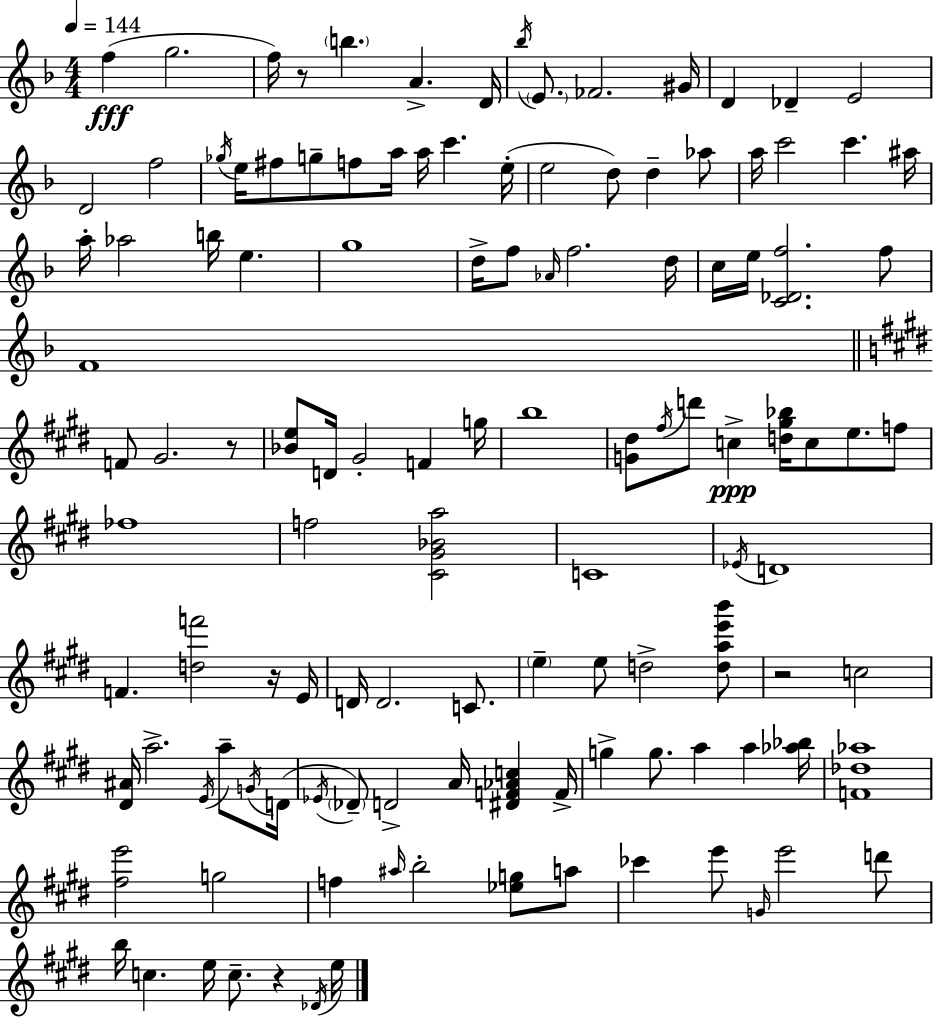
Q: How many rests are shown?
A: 5